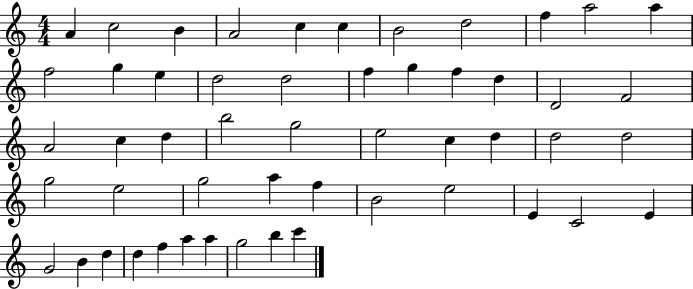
A4/q C5/h B4/q A4/h C5/q C5/q B4/h D5/h F5/q A5/h A5/q F5/h G5/q E5/q D5/h D5/h F5/q G5/q F5/q D5/q D4/h F4/h A4/h C5/q D5/q B5/h G5/h E5/h C5/q D5/q D5/h D5/h G5/h E5/h G5/h A5/q F5/q B4/h E5/h E4/q C4/h E4/q G4/h B4/q D5/q D5/q F5/q A5/q A5/q G5/h B5/q C6/q